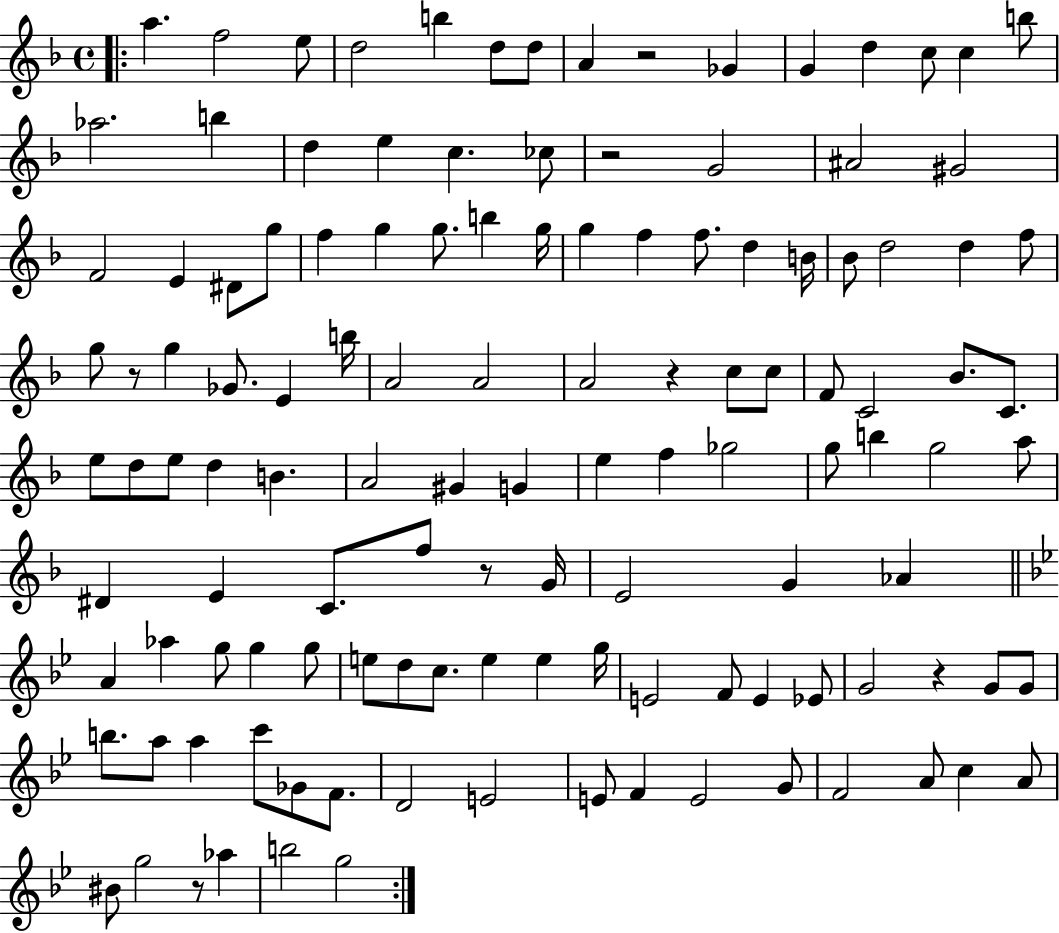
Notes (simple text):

A5/q. F5/h E5/e D5/h B5/q D5/e D5/e A4/q R/h Gb4/q G4/q D5/q C5/e C5/q B5/e Ab5/h. B5/q D5/q E5/q C5/q. Cb5/e R/h G4/h A#4/h G#4/h F4/h E4/q D#4/e G5/e F5/q G5/q G5/e. B5/q G5/s G5/q F5/q F5/e. D5/q B4/s Bb4/e D5/h D5/q F5/e G5/e R/e G5/q Gb4/e. E4/q B5/s A4/h A4/h A4/h R/q C5/e C5/e F4/e C4/h Bb4/e. C4/e. E5/e D5/e E5/e D5/q B4/q. A4/h G#4/q G4/q E5/q F5/q Gb5/h G5/e B5/q G5/h A5/e D#4/q E4/q C4/e. F5/e R/e G4/s E4/h G4/q Ab4/q A4/q Ab5/q G5/e G5/q G5/e E5/e D5/e C5/e. E5/q E5/q G5/s E4/h F4/e E4/q Eb4/e G4/h R/q G4/e G4/e B5/e. A5/e A5/q C6/e Gb4/e F4/e. D4/h E4/h E4/e F4/q E4/h G4/e F4/h A4/e C5/q A4/e B#4/e G5/h R/e Ab5/q B5/h G5/h